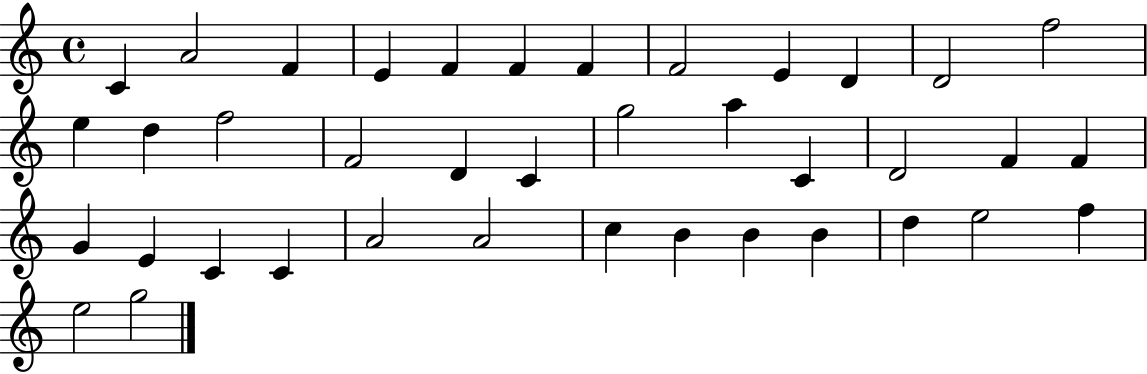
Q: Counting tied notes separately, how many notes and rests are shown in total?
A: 39